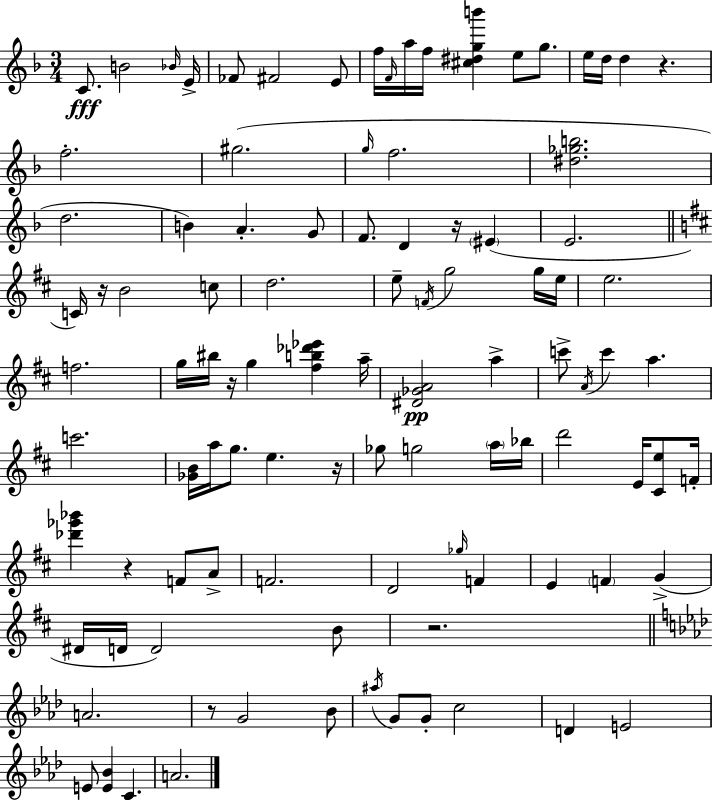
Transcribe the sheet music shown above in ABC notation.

X:1
T:
M:3/4
L:1/8
K:Dm
!fff!C3/2 =B4 {_B/2} !accent!E/2 | _F ^F4 E | f/2 {F/2} a/2 f/2 [^c^dg=b']2 e g3/2 | e/2 d/2 d2 z3 |
.f6 | (^g6 | {g/2} f6 | [^d_g=b]6 |
d6 | =B2) .A3 G | F3/2 D2 z/2 (^E2 | E6 ||
K:Bm
=C/2) z/2 B4 =c | d6 | !tenuto!e {/=F/2} g4 g/2 e/2 | e6 |
=f6 | g/2 ^b/2 z/2 g2 [f=b_d'_e']2 !tenuto!a/2 | !pp![^D_GA]4 !accent!a2 | !accent!=c' {/A/2} =c'2 a3 |
=c'6 | [_GB]/2 a/2 =g3/2 e3 z/2 | _g =g4 a/2 _b/2 | d'4 E/2 [Ce] .=F/2 |
[_d'_g'_b']2 z2 =F !accent!A | =F6 | D4 {_g/2} =F2 | E2 =F2 (!accent!G2 |
^D/2 =D/2 =D4) B | z6 ||
K:Ab
=A6 | z G4 B | {/^a/2} G .G c4 | =D2 =E4 |
=E [=EB]2 C3 | =A6 |]